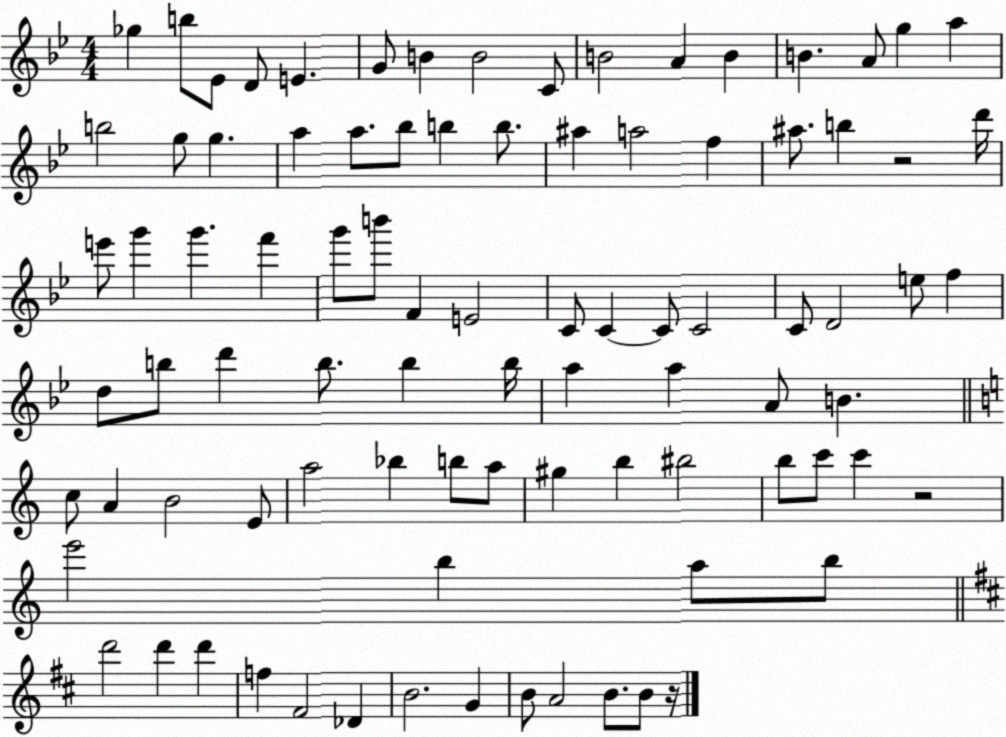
X:1
T:
M:4/4
L:1/8
K:Bb
_g2 =b E D =E3 | G =B2 =B4 C | =B4 A2 =B2 | =B3 A g2 a2 |
=b4 g g3 | a2 a3/2 b =b2 =b3/2 | ^a2 =a4 f2 | ^a3/2 =b2 z4 d'/2 |
=e' g'2 g'3 f'2 | g' =b' F2 =E4 | C C2- C C4 | C D4 =e f2 |
d =b d'2 =b3/2 =b2 =b/2 | a2 a2 A =B3 ||
K:C
c A2 B4 E | a4 _b2 =b a | ^g2 b2 ^b4 | b c' c'2 z4 |
e'4 b2 a b ||
K:D
d'4 d'2 d'2 | =f2 ^F4 _D2 | B6 G2 | B A4 B3/2 B z/2 |]